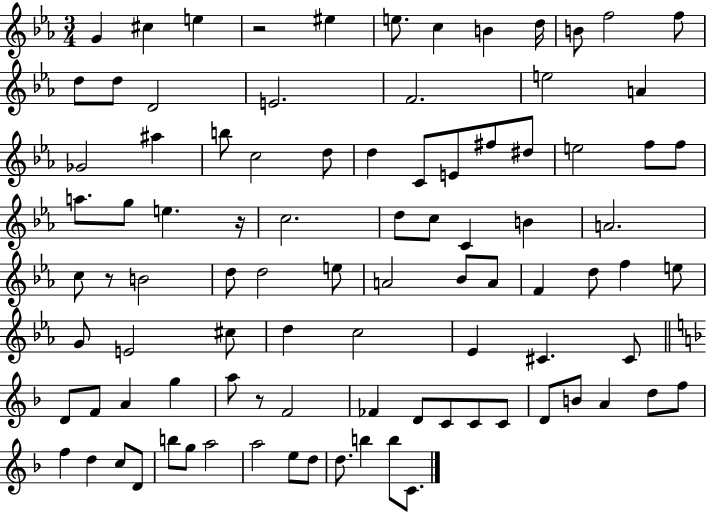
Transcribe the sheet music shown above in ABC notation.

X:1
T:
M:3/4
L:1/8
K:Eb
G2 ^c2 =e2 | z4 ^e2 | =e3/2 c2 =B2 d/2 | =B f4 f |
d d D4 | =E6 | F6 | =e4 =A2 |
_G4 ^a2 | =b c4 d | d2 C =E ^f ^d | =e4 f f |
=a3/2 g =e3 z/2 | c6 | d c C2 =B2 | =A6 |
c z =B4 | d d4 =e | =A4 B =A | F2 d f2 =e |
G =E4 ^c | d2 c4 | E2 ^C3 ^C ||
K:F
D F A2 g2 | a z F4 | _F2 D C C C | D =B A2 d f |
f2 d2 c D | =b g a4 | a4 e d | d3/2 =b2 =b C3/2 |]